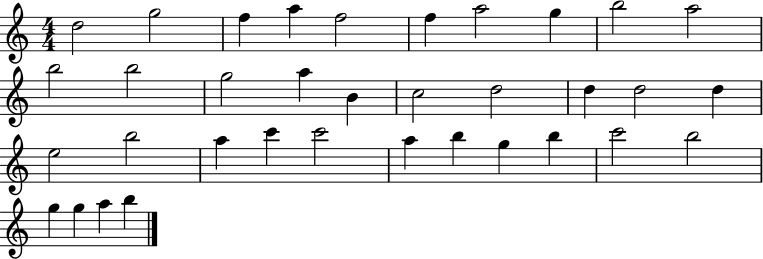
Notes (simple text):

D5/h G5/h F5/q A5/q F5/h F5/q A5/h G5/q B5/h A5/h B5/h B5/h G5/h A5/q B4/q C5/h D5/h D5/q D5/h D5/q E5/h B5/h A5/q C6/q C6/h A5/q B5/q G5/q B5/q C6/h B5/h G5/q G5/q A5/q B5/q